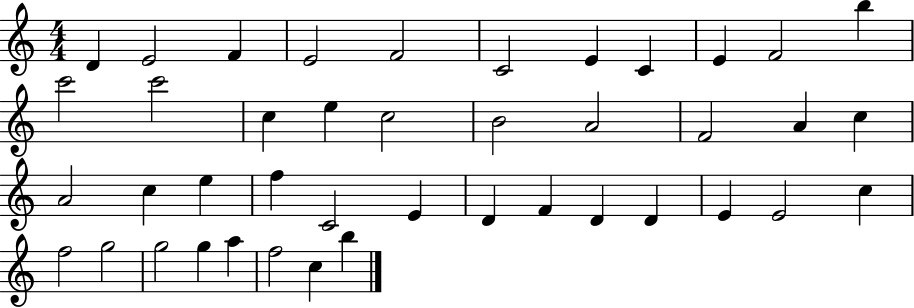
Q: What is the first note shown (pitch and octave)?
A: D4